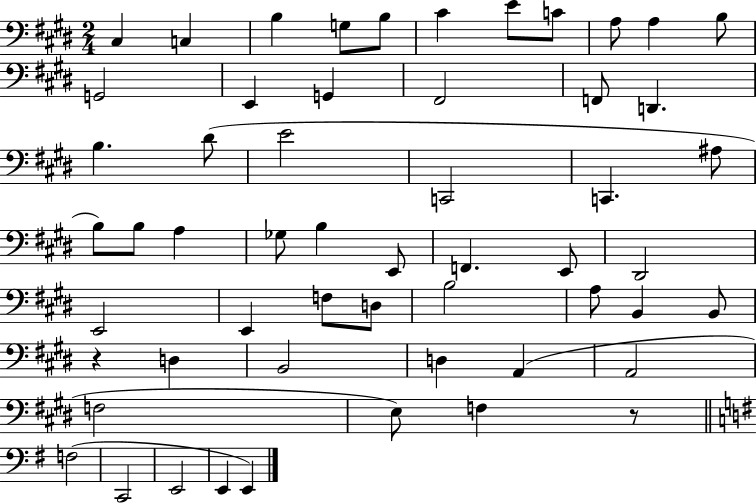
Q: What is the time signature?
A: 2/4